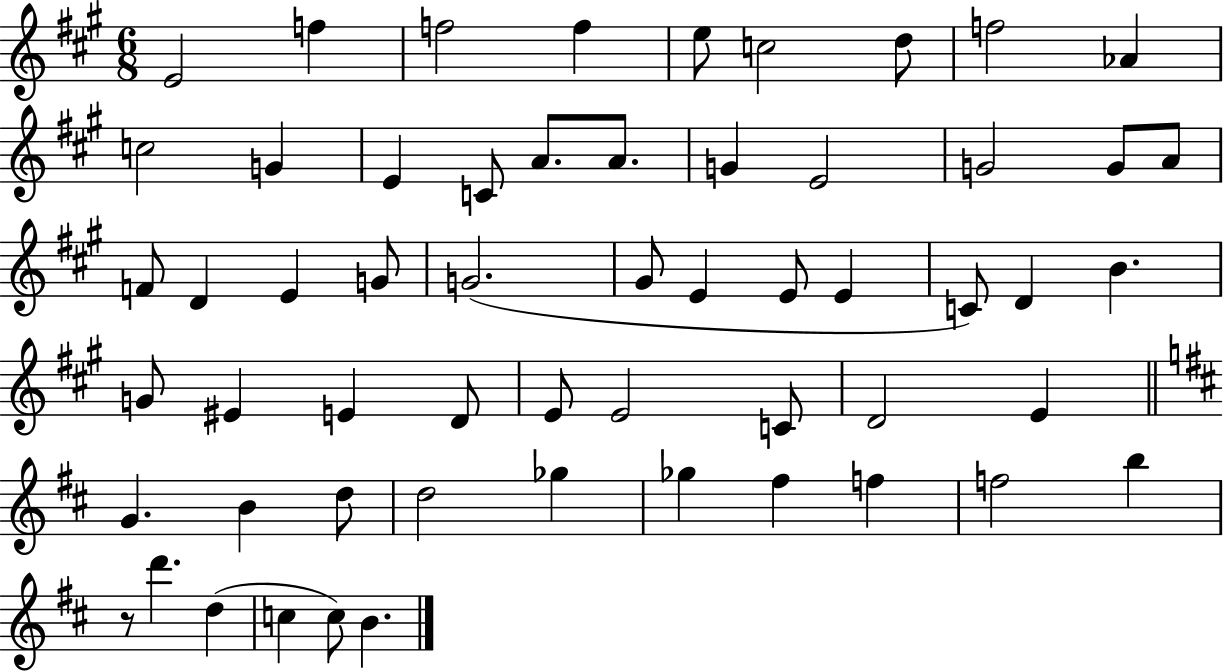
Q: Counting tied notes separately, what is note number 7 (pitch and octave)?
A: D5